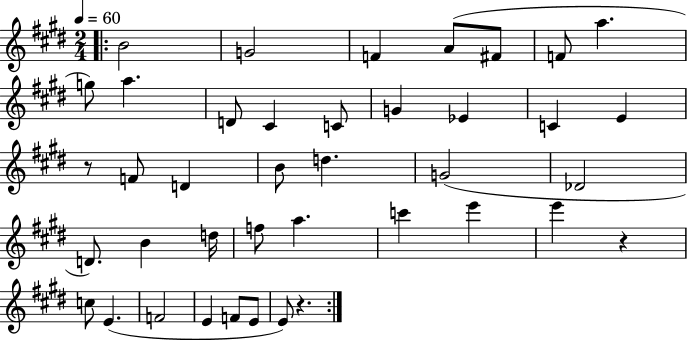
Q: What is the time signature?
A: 2/4